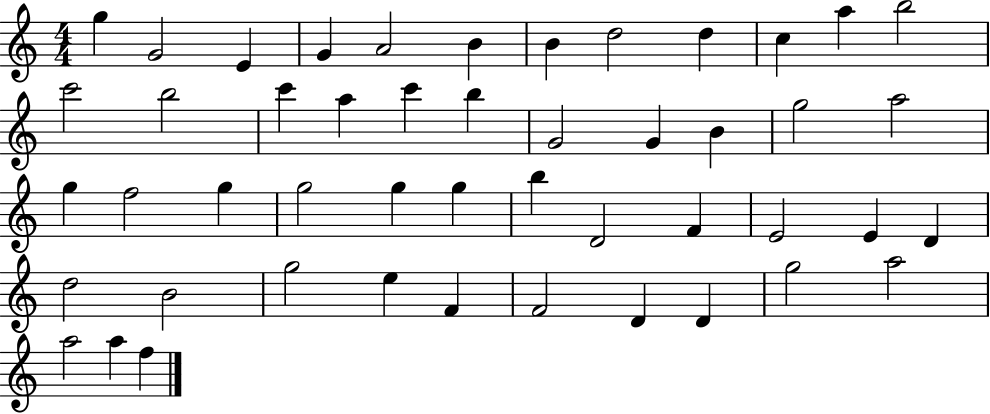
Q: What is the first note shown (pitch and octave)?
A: G5